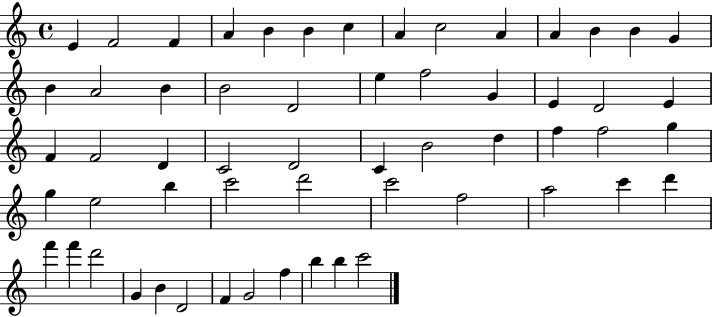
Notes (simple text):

E4/q F4/h F4/q A4/q B4/q B4/q C5/q A4/q C5/h A4/q A4/q B4/q B4/q G4/q B4/q A4/h B4/q B4/h D4/h E5/q F5/h G4/q E4/q D4/h E4/q F4/q F4/h D4/q C4/h D4/h C4/q B4/h D5/q F5/q F5/h G5/q G5/q E5/h B5/q C6/h D6/h C6/h F5/h A5/h C6/q D6/q F6/q F6/q D6/h G4/q B4/q D4/h F4/q G4/h F5/q B5/q B5/q C6/h